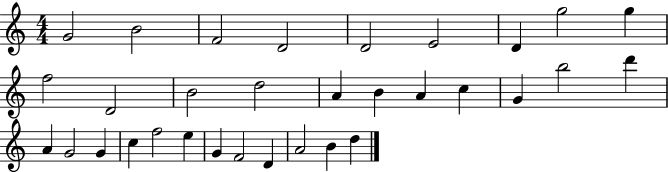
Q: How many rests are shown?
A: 0